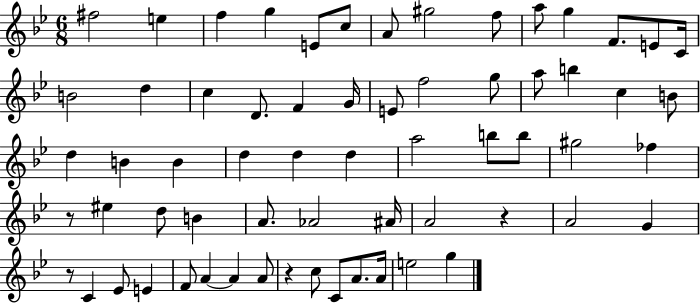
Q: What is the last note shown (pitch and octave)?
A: G5